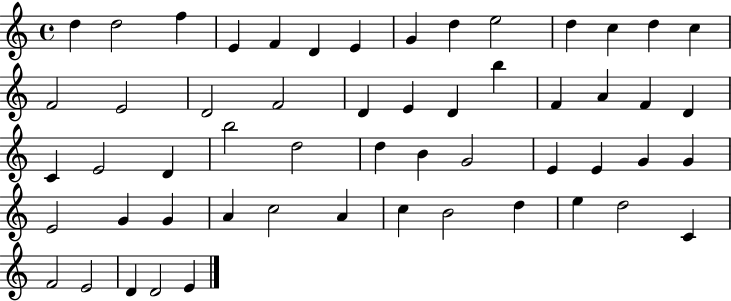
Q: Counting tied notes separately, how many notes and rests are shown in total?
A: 55